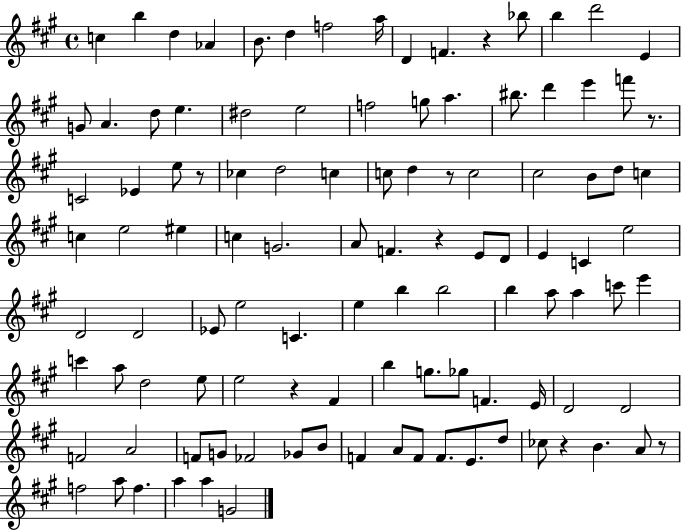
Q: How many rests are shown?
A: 8